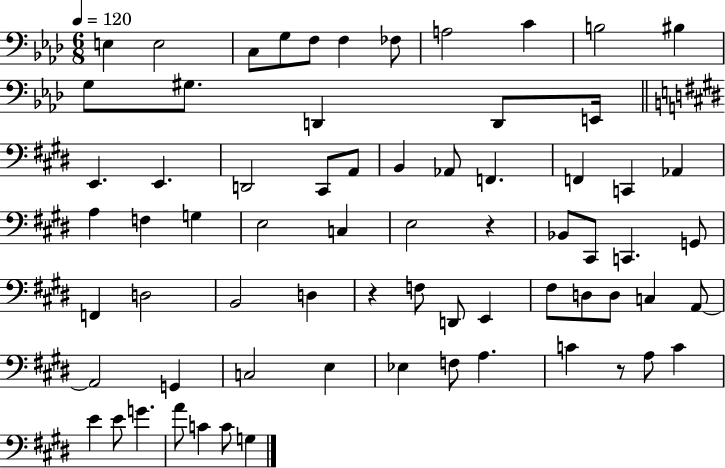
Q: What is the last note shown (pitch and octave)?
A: G3